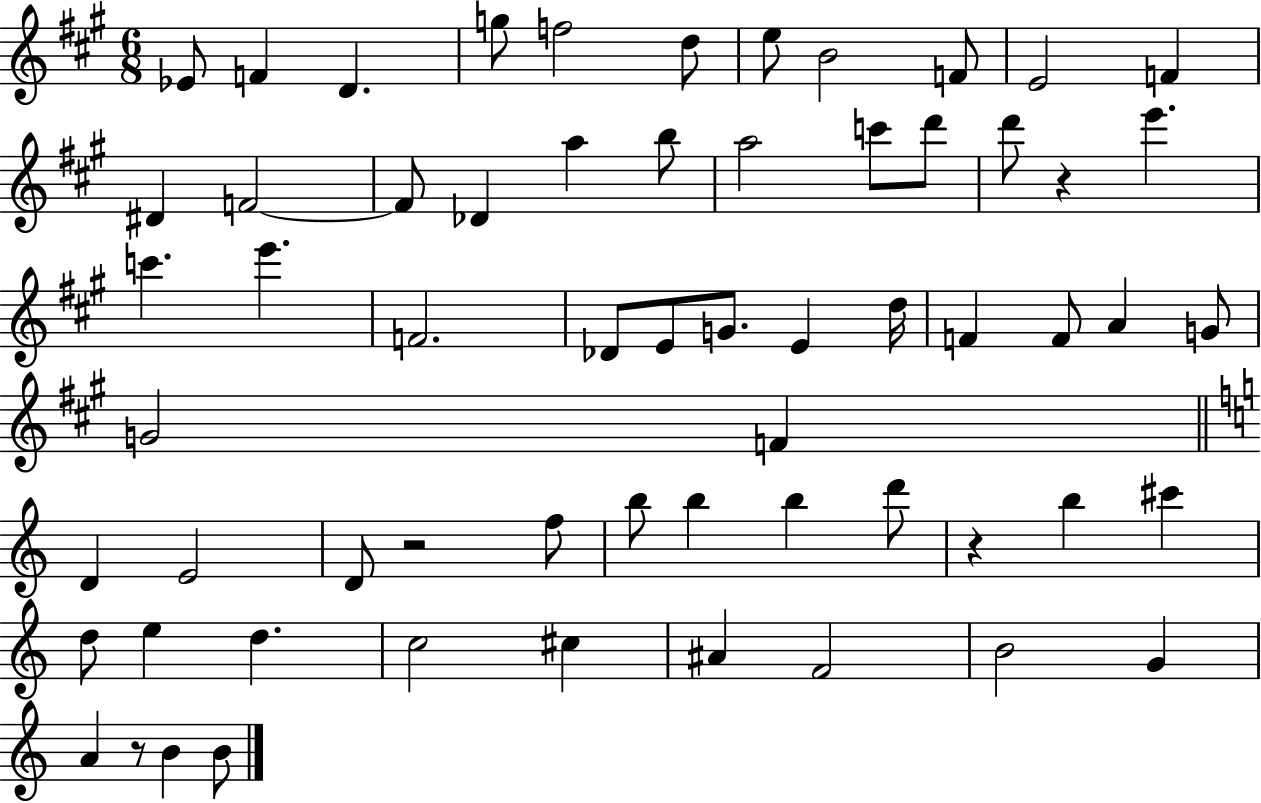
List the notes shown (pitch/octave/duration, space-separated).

Eb4/e F4/q D4/q. G5/e F5/h D5/e E5/e B4/h F4/e E4/h F4/q D#4/q F4/h F4/e Db4/q A5/q B5/e A5/h C6/e D6/e D6/e R/q E6/q. C6/q. E6/q. F4/h. Db4/e E4/e G4/e. E4/q D5/s F4/q F4/e A4/q G4/e G4/h F4/q D4/q E4/h D4/e R/h F5/e B5/e B5/q B5/q D6/e R/q B5/q C#6/q D5/e E5/q D5/q. C5/h C#5/q A#4/q F4/h B4/h G4/q A4/q R/e B4/q B4/e